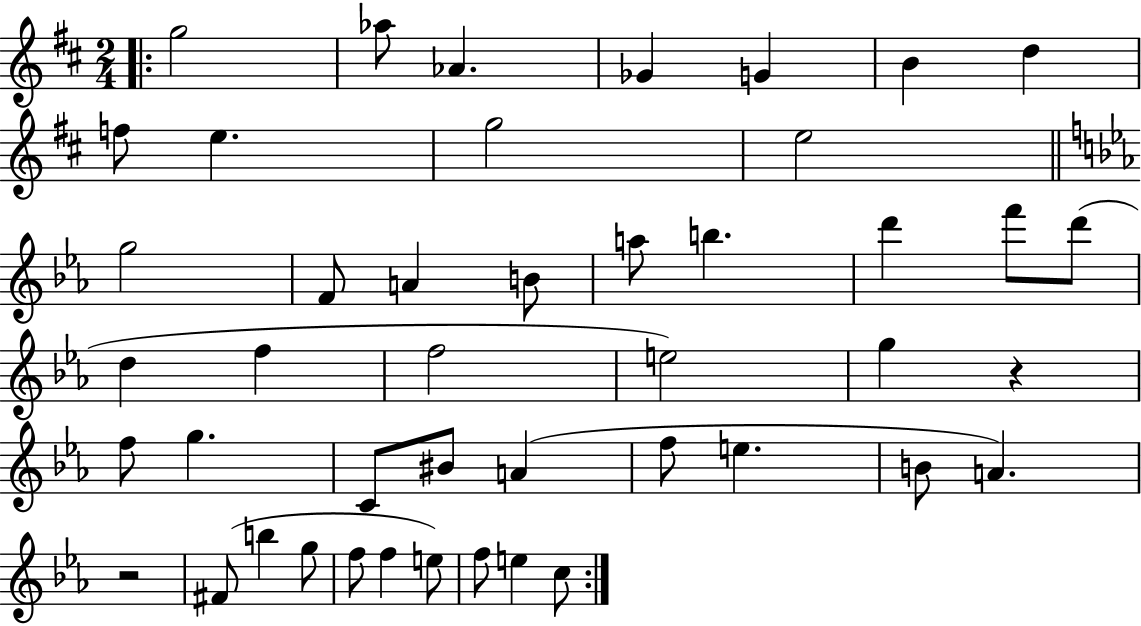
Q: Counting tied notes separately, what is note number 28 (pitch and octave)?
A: C4